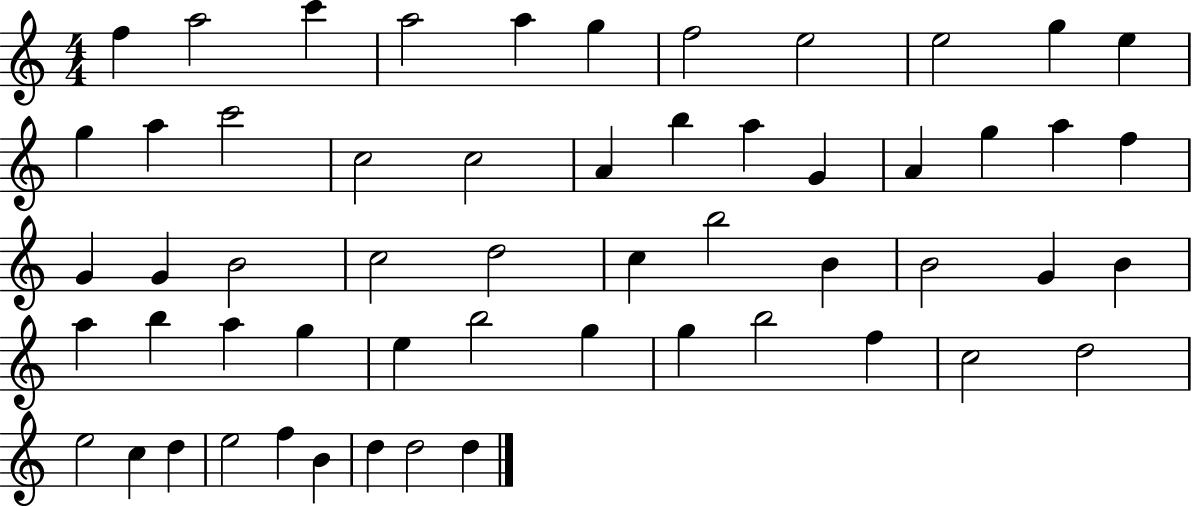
X:1
T:
M:4/4
L:1/8
K:C
f2 a4 c'2 | a4 a2 g2 | f4 e4 | e4 g2 e2 |
g2 a2 c'4 | c4 c4 | A2 b2 a2 G2 | A2 g2 a2 f2 |
G2 G2 B4 | c4 d4 | c2 b4 B2 | B4 G2 B2 |
a2 b2 a2 g2 | e2 b4 g2 | g2 b4 f2 | c4 d4 |
e4 c2 d2 | e4 f2 B2 | d2 d4 d2 |]